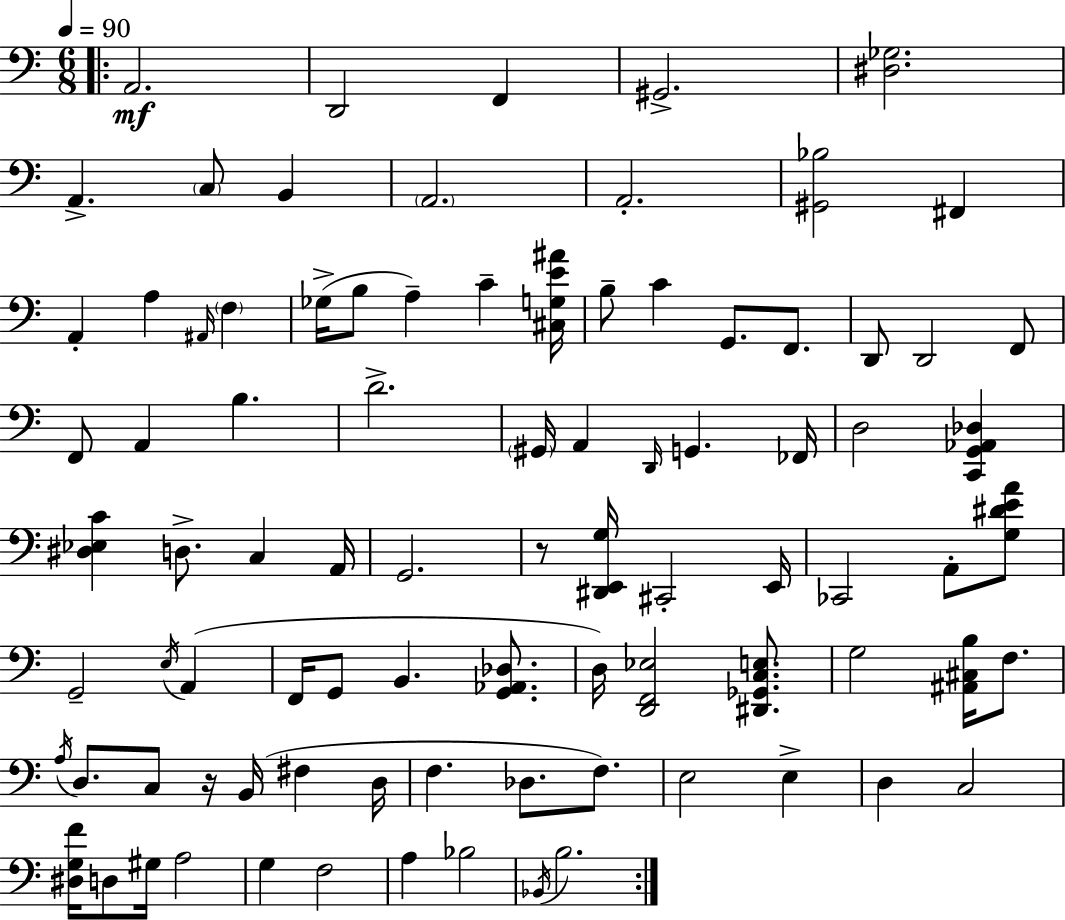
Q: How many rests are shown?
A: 2